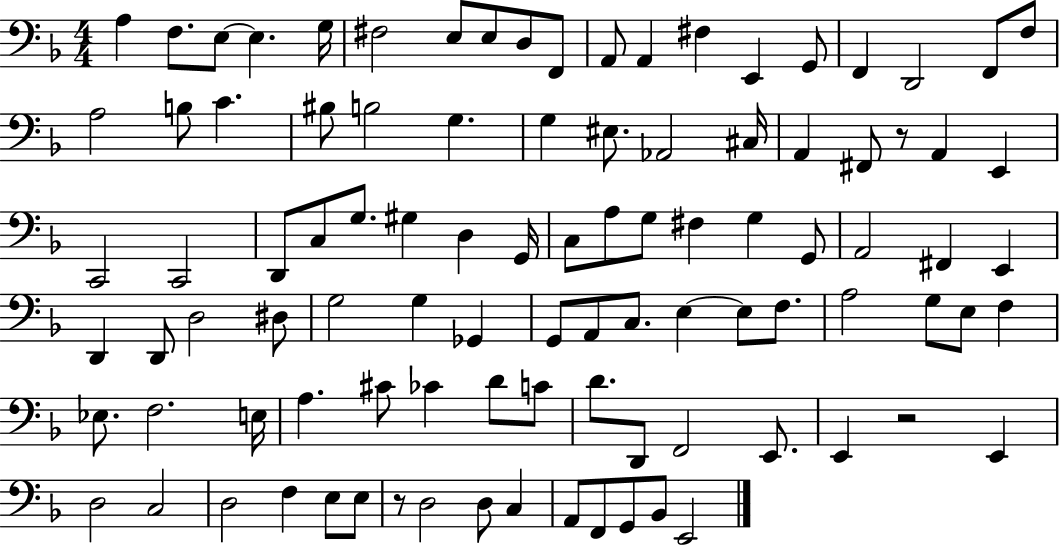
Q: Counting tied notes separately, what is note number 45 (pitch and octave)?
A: F#3